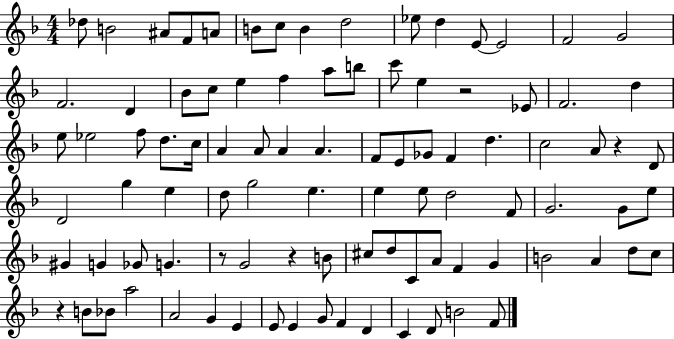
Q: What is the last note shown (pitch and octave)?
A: F4